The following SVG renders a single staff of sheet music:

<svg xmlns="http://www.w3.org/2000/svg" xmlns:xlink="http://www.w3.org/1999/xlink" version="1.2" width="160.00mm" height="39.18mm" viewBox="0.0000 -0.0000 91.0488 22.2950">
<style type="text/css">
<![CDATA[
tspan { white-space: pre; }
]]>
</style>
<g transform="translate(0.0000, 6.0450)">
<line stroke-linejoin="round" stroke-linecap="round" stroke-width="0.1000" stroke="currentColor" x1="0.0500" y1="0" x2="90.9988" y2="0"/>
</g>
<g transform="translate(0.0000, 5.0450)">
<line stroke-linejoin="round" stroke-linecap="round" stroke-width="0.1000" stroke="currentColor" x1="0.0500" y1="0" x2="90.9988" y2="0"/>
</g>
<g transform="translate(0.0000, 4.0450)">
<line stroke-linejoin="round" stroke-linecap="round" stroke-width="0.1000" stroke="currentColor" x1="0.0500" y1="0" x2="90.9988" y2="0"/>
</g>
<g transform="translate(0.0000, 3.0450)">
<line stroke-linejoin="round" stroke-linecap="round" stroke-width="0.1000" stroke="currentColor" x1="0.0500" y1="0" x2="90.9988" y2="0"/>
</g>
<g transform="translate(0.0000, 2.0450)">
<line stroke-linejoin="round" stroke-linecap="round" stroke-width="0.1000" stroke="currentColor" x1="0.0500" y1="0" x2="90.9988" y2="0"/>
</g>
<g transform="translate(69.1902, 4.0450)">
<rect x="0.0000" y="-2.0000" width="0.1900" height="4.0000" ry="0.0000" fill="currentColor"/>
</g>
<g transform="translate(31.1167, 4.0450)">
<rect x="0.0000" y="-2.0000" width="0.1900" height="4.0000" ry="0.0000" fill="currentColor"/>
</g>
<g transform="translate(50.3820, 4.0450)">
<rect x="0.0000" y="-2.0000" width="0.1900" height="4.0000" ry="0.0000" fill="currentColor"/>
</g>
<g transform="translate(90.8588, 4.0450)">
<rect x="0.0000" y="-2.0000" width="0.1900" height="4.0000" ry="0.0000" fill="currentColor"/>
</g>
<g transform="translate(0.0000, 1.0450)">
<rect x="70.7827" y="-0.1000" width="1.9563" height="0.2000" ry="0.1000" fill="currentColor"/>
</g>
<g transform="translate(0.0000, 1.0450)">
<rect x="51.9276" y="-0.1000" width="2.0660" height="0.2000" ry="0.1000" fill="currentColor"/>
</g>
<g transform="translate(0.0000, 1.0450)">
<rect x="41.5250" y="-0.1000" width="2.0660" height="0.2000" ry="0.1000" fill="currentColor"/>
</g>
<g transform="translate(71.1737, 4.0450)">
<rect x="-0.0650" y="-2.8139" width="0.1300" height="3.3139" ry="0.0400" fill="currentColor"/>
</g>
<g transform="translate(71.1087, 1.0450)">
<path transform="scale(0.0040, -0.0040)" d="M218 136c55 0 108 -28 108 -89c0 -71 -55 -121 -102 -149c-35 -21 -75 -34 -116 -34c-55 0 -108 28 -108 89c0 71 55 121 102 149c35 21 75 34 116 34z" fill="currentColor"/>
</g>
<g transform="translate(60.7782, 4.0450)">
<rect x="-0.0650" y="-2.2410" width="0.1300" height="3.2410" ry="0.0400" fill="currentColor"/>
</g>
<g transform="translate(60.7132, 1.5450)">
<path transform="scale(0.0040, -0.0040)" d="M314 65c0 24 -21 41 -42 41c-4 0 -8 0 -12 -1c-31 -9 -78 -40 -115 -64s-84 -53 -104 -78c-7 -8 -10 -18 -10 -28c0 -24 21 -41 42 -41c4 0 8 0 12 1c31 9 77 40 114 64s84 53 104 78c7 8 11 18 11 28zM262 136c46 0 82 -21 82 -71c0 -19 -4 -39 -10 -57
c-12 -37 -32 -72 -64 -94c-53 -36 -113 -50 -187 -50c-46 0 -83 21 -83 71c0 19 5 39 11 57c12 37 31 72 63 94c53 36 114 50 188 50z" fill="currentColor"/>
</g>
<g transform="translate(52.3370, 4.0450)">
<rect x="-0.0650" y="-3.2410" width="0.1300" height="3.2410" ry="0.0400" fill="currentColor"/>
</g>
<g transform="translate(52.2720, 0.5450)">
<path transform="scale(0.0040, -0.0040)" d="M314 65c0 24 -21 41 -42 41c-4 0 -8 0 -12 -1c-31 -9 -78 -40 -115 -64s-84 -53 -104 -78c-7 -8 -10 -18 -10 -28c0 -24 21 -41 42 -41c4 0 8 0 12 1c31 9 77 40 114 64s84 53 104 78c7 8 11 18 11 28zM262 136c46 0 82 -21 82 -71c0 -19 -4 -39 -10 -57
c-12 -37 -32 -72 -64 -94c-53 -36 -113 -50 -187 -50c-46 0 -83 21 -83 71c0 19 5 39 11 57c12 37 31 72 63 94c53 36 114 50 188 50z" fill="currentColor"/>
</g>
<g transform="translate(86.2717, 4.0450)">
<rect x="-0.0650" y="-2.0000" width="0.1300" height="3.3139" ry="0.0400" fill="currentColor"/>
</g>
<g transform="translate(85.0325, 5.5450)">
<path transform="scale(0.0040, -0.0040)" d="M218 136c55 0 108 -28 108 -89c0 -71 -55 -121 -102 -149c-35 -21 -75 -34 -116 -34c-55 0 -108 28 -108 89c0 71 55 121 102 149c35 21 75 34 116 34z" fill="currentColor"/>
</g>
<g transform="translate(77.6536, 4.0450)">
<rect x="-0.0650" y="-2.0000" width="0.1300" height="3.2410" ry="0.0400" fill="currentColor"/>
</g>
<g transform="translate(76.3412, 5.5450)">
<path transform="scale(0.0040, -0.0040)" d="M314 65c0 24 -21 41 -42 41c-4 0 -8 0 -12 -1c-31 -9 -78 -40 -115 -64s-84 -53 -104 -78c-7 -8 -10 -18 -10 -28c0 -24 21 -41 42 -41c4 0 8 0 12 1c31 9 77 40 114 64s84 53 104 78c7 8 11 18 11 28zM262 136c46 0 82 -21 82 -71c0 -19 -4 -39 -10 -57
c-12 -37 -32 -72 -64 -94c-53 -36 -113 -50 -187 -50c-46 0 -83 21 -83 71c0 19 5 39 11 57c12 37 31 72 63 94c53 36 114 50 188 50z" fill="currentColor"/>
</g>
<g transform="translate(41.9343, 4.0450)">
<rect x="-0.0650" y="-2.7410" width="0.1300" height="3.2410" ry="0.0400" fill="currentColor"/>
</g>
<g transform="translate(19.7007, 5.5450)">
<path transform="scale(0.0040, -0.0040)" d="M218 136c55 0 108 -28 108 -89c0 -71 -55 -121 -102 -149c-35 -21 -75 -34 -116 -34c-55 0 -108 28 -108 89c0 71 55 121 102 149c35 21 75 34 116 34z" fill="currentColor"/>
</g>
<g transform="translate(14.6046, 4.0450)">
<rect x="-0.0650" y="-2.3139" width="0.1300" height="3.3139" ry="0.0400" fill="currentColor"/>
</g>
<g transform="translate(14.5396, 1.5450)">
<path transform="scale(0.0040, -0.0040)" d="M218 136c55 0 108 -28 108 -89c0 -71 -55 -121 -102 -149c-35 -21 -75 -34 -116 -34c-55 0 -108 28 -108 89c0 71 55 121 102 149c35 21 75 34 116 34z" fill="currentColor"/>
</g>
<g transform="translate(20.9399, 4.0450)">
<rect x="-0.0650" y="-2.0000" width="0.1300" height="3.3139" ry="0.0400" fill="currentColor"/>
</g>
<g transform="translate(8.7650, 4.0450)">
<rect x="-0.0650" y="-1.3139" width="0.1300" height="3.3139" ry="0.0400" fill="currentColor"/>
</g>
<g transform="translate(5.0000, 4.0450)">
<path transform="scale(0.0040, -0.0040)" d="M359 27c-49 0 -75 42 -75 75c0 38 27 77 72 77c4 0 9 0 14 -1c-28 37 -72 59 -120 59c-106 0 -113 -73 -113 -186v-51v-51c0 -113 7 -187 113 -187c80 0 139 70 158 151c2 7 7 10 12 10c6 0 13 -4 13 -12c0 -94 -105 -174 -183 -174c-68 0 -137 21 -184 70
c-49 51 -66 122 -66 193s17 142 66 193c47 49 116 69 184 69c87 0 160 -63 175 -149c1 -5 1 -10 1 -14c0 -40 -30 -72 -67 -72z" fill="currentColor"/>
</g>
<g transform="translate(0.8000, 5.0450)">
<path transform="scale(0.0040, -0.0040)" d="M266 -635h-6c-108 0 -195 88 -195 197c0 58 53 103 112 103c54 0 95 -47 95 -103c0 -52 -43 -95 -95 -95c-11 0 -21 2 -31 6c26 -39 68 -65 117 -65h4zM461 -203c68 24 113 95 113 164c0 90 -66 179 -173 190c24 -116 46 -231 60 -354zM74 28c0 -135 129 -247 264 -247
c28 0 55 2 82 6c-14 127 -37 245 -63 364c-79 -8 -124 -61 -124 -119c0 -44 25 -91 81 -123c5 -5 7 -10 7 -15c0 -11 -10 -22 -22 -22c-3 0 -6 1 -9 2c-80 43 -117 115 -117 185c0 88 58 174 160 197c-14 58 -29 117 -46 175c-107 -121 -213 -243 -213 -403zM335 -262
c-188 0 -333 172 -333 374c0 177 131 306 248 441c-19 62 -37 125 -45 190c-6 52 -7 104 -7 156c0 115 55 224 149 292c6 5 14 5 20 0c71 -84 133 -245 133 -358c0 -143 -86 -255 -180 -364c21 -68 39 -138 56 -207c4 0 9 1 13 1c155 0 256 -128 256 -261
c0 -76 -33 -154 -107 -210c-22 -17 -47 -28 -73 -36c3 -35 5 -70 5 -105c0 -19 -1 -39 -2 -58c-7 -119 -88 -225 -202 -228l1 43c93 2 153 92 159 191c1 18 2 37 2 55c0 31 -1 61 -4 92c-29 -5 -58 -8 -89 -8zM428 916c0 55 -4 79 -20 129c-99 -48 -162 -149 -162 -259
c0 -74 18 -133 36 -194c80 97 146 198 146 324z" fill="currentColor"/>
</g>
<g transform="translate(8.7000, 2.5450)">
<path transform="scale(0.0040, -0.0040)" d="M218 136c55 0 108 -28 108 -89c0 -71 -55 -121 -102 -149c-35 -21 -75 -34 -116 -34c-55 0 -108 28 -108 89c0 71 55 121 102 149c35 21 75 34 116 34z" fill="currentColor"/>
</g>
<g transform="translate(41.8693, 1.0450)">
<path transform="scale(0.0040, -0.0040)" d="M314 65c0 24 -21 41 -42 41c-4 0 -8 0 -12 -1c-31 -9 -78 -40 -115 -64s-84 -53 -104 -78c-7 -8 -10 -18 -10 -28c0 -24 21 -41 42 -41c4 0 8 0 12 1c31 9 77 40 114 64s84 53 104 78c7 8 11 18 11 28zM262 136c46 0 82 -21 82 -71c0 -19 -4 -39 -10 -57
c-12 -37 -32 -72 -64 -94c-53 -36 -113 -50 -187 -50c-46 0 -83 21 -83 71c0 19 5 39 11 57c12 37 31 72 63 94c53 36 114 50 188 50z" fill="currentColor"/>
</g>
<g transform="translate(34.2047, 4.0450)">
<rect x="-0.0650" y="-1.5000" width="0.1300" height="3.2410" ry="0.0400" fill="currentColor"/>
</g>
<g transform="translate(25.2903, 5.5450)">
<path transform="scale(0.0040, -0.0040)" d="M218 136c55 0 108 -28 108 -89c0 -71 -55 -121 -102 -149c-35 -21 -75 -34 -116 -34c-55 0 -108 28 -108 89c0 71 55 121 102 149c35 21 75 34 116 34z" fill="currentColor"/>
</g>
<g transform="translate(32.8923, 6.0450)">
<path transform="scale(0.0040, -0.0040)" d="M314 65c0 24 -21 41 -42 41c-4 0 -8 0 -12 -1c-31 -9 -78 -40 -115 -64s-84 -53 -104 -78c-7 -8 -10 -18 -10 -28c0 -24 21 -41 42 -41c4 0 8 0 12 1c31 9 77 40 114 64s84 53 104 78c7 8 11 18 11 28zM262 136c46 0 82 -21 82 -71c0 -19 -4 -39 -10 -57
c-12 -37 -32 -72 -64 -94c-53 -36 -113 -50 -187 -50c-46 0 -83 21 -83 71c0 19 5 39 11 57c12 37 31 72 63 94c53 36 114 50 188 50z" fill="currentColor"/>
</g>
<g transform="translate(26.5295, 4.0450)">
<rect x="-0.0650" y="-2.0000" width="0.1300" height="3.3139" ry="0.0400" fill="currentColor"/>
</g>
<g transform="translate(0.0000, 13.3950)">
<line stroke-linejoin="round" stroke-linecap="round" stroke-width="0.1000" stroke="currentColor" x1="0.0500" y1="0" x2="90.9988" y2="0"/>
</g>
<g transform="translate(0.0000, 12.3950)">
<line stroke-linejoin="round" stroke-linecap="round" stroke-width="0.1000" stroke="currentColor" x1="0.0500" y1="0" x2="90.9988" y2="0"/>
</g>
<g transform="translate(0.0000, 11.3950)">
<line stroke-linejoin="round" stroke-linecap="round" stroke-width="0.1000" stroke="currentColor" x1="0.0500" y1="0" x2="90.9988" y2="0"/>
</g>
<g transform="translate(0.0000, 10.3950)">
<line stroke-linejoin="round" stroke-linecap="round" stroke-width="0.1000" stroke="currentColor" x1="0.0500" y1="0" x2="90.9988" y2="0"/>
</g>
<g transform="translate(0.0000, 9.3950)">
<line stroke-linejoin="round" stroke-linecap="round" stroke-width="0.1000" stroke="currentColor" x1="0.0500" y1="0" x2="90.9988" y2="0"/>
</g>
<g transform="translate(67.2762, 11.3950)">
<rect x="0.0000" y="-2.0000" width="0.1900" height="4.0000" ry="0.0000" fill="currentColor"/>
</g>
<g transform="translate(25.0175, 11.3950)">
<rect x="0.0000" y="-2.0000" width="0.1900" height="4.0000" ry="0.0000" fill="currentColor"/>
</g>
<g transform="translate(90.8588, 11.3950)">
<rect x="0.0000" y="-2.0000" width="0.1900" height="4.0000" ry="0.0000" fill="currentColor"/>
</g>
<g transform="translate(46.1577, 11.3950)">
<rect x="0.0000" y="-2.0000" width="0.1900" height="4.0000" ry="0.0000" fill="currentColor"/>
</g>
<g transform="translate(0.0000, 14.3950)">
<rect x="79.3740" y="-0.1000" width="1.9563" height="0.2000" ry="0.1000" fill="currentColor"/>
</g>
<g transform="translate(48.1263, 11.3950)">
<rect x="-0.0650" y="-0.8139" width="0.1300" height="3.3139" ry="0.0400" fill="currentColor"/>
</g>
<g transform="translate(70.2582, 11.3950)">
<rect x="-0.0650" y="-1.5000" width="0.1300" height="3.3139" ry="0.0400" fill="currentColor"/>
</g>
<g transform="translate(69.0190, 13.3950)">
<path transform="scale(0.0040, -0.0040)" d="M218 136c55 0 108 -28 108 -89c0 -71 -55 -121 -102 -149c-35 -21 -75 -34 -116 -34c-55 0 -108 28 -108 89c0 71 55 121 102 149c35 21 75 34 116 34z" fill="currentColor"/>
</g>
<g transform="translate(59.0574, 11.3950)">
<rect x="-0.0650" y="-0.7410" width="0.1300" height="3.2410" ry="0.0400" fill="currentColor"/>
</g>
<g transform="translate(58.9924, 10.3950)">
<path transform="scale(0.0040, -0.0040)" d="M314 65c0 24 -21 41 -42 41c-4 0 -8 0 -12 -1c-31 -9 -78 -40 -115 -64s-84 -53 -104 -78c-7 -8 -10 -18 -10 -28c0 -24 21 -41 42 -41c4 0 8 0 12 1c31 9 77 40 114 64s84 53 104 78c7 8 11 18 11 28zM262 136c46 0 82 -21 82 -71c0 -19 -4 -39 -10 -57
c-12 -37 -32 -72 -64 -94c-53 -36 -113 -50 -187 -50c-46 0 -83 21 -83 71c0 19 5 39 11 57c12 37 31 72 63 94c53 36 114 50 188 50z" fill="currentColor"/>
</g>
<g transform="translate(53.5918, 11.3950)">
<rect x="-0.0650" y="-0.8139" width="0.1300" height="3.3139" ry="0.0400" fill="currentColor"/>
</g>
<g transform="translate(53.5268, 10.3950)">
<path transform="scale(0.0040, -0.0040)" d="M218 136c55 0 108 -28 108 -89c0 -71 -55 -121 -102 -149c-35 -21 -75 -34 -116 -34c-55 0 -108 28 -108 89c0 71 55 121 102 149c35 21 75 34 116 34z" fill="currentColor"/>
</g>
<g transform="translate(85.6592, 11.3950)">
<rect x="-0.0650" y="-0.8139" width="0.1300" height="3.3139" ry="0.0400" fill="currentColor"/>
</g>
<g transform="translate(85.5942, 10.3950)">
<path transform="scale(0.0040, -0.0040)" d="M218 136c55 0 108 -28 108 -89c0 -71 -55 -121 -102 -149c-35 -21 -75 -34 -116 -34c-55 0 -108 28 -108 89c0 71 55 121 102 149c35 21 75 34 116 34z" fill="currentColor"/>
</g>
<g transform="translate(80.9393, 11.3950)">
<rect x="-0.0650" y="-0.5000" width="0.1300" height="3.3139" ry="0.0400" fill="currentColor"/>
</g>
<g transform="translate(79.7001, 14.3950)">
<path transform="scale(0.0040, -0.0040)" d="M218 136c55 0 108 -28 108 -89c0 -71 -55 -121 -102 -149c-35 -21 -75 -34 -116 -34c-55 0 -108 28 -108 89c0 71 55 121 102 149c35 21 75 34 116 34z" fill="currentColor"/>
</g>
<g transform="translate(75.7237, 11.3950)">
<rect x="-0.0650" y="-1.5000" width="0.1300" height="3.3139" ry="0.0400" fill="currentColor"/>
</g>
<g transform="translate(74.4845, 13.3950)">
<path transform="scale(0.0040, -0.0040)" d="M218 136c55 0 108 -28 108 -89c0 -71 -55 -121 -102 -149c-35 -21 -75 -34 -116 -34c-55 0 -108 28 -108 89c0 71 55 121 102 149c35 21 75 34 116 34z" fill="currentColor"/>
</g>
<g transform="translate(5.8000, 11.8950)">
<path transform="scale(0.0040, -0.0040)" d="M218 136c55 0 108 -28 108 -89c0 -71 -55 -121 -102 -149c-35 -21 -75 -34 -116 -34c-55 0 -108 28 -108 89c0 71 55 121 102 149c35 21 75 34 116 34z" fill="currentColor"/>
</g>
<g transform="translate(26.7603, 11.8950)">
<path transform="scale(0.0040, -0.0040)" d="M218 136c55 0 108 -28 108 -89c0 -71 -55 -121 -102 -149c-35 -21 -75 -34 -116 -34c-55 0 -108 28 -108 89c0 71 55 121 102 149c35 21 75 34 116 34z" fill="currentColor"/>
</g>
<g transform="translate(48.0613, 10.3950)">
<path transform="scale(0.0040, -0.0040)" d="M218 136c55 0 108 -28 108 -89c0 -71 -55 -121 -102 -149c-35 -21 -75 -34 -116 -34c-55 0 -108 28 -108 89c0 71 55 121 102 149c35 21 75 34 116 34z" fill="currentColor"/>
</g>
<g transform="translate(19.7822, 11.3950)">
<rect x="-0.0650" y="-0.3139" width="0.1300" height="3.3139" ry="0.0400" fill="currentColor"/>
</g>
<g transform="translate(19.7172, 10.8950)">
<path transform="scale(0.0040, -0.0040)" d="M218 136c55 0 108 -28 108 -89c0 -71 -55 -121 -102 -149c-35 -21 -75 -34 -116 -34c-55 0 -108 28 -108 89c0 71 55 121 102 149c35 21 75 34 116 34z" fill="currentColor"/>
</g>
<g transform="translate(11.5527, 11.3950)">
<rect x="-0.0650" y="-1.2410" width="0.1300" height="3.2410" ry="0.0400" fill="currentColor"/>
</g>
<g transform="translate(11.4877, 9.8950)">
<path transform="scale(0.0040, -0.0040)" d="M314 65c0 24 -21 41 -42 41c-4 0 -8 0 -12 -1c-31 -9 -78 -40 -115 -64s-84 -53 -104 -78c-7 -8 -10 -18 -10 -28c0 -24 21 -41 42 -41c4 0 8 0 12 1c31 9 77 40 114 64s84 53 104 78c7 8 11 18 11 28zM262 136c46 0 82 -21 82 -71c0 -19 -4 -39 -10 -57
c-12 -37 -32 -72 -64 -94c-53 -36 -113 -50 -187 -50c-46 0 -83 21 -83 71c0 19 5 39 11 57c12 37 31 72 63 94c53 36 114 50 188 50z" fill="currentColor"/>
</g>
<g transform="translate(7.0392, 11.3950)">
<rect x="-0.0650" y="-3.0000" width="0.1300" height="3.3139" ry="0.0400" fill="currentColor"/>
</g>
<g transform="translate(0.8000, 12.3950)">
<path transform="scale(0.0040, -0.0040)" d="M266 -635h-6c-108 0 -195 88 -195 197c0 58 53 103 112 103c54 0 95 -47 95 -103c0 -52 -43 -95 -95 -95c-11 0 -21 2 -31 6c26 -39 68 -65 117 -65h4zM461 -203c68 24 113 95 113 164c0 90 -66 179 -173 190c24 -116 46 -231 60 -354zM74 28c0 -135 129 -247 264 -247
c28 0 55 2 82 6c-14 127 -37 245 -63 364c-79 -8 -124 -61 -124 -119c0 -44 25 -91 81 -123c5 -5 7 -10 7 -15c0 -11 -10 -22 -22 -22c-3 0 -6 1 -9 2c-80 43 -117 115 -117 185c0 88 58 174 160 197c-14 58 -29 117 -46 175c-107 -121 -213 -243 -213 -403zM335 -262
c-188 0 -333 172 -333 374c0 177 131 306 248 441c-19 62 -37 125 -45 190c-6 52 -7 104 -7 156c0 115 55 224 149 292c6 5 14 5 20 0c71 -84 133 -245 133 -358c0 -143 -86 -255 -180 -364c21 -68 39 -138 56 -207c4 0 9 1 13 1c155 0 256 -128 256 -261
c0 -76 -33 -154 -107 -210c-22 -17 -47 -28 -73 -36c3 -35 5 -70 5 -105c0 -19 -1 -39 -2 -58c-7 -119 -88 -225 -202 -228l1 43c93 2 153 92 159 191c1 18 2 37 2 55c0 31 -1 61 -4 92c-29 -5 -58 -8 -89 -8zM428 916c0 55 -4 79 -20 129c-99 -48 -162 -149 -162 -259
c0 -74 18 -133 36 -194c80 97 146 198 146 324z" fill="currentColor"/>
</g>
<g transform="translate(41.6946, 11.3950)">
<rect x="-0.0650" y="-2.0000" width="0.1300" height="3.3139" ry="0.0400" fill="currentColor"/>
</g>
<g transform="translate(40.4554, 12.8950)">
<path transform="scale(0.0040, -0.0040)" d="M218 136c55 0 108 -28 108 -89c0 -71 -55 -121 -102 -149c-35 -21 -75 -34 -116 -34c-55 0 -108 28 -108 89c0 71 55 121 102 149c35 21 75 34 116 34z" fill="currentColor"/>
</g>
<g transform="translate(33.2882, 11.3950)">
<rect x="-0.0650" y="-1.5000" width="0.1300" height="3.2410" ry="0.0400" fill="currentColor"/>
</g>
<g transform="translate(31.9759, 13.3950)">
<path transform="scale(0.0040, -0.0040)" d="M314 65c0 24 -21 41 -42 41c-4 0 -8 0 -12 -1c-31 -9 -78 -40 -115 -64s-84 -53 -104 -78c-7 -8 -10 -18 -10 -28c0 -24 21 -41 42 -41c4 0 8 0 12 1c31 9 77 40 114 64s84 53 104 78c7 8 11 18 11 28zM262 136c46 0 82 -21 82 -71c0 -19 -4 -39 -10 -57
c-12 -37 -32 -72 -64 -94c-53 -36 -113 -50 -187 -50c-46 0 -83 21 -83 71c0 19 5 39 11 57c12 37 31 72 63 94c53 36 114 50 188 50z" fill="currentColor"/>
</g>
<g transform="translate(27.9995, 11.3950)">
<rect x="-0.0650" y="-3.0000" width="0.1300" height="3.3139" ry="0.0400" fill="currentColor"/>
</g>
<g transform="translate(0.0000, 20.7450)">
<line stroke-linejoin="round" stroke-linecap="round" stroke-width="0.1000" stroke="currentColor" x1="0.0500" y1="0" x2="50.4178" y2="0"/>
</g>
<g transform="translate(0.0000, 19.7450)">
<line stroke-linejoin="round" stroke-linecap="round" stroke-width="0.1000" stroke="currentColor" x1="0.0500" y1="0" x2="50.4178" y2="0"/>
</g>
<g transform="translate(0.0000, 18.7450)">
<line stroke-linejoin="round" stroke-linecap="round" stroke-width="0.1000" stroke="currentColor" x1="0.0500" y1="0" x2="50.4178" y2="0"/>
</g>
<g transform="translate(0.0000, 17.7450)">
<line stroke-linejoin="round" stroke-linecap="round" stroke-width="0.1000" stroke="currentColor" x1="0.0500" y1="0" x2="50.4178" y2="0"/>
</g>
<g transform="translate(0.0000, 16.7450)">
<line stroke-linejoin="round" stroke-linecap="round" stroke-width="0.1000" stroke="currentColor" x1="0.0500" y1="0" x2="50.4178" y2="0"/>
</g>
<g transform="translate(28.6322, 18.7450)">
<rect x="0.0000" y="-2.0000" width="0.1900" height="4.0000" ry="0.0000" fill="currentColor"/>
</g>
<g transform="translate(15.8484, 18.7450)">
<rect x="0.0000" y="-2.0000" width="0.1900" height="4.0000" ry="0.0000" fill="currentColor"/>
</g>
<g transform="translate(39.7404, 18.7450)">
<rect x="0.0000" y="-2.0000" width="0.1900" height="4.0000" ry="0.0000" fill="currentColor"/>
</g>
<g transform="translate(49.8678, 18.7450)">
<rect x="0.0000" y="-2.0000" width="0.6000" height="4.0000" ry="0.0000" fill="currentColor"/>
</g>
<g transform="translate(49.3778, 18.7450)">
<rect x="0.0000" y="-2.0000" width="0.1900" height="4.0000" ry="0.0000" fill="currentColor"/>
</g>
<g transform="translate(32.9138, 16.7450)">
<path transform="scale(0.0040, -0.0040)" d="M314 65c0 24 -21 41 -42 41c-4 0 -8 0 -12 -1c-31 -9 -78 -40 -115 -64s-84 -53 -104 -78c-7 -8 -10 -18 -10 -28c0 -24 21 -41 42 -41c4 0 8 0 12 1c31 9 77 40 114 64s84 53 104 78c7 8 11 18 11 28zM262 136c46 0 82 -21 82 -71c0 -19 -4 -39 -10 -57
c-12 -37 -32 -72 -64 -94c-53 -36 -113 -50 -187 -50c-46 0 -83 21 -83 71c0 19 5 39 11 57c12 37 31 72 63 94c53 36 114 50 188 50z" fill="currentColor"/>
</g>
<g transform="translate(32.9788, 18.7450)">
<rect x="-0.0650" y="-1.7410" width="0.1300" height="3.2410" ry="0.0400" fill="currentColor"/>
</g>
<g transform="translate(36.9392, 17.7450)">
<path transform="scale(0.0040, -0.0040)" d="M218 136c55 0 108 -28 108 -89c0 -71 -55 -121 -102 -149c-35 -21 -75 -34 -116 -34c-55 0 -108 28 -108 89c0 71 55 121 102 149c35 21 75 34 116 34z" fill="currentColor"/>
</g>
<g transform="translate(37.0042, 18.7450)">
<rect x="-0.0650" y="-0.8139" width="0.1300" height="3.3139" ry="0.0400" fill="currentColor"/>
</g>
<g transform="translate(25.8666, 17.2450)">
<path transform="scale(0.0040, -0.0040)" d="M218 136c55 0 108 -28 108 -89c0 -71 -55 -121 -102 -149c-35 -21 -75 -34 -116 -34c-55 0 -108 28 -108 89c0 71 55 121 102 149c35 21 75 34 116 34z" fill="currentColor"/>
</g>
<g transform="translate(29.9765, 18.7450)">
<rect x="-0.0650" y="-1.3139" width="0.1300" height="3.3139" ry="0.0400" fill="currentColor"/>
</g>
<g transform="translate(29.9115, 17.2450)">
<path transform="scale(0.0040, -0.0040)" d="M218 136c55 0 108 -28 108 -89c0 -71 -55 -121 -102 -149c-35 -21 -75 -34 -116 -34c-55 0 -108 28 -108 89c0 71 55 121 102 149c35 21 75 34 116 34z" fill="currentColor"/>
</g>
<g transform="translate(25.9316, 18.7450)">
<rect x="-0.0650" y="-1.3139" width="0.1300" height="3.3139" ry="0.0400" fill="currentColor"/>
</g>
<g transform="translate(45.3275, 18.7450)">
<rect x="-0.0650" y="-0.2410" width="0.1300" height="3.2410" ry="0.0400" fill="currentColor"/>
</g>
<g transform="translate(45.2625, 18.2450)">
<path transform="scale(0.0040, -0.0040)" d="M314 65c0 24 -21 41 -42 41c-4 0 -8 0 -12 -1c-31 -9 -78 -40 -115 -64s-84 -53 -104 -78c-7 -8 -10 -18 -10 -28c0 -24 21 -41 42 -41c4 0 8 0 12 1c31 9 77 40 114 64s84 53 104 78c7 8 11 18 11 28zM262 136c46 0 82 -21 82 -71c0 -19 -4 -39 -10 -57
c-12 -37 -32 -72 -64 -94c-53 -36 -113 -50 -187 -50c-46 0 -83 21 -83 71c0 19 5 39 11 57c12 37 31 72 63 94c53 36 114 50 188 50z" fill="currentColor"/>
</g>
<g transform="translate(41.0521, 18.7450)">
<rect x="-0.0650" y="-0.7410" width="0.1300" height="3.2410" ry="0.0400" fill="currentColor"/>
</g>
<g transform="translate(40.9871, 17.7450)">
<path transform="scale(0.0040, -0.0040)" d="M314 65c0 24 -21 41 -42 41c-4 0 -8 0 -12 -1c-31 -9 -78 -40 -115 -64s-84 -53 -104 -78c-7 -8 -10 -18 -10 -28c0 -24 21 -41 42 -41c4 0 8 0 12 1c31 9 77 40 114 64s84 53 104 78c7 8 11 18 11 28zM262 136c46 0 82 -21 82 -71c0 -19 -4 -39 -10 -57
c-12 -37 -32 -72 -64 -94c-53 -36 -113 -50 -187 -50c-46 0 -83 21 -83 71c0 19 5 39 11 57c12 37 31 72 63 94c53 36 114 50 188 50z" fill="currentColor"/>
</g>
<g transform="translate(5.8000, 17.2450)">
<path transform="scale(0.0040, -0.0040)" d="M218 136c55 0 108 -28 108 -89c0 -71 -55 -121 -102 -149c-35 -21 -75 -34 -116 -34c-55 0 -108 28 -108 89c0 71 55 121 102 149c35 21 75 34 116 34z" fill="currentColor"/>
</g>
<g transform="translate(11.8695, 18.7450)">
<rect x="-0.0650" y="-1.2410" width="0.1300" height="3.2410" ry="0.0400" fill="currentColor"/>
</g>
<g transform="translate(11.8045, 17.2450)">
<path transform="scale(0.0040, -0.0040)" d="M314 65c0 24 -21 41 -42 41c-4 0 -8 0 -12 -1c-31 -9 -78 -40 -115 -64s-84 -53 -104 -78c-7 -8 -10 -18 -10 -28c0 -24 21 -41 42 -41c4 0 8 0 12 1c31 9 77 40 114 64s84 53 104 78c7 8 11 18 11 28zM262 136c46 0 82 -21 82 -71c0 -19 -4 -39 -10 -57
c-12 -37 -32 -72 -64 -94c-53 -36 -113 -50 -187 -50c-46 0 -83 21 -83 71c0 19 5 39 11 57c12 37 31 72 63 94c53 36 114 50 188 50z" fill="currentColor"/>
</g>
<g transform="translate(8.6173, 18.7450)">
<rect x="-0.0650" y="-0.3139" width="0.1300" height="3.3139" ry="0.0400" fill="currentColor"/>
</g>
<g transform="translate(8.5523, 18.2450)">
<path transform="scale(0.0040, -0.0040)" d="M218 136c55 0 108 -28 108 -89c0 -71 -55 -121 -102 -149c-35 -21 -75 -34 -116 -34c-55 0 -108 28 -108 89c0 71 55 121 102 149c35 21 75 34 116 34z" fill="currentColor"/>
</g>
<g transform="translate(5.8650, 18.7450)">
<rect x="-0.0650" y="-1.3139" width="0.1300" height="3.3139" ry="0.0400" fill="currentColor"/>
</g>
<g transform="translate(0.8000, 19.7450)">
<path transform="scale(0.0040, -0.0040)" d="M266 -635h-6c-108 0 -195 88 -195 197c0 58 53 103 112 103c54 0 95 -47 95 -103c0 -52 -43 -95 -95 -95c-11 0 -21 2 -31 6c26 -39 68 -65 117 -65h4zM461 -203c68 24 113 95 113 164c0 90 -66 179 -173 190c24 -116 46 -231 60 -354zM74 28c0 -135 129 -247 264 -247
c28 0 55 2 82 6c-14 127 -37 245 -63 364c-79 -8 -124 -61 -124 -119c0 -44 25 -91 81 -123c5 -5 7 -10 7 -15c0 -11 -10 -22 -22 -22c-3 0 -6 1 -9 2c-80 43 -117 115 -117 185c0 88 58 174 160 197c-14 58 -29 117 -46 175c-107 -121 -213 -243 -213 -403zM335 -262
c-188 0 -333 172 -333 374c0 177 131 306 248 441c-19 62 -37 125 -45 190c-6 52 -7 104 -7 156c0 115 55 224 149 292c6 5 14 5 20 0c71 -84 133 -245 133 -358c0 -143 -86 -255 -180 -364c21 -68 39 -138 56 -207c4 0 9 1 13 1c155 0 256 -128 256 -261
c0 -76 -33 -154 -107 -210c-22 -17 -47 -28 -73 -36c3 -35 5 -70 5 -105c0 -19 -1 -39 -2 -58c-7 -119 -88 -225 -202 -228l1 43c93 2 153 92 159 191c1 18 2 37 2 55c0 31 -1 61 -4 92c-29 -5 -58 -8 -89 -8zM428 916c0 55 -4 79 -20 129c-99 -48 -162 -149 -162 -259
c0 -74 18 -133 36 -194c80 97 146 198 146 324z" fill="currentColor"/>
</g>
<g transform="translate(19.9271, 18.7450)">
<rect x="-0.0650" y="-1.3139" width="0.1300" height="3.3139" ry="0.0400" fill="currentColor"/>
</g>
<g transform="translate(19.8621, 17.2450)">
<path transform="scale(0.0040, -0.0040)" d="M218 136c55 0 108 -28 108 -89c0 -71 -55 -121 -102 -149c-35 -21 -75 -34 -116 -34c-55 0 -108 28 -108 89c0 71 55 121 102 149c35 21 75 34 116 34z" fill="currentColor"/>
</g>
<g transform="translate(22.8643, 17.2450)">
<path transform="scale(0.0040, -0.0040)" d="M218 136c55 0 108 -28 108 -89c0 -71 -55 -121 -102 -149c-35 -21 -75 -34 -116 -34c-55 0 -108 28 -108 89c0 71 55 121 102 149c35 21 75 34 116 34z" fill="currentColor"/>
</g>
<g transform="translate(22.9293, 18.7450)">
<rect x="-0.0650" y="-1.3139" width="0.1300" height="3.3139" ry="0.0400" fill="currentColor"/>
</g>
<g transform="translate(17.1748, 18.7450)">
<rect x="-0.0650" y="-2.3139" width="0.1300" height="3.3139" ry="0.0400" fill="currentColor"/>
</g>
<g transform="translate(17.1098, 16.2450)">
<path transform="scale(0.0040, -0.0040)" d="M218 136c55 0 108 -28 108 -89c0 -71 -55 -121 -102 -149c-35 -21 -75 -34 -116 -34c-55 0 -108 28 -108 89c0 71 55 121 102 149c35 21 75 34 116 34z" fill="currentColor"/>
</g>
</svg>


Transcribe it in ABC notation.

X:1
T:
M:C
L:1/8
K:C
e2 g2 F2 F2 | E4 a4 | b4 g4 | a2 F4 F2 |
A2 e4 c2 | A2 E4 F2 | d2 d2 d4 | E2 E2 C2 d2 |
e2 c2 e4 | g2 e2 e2 e2 | e2 f4 d2 | d4 c4 |]